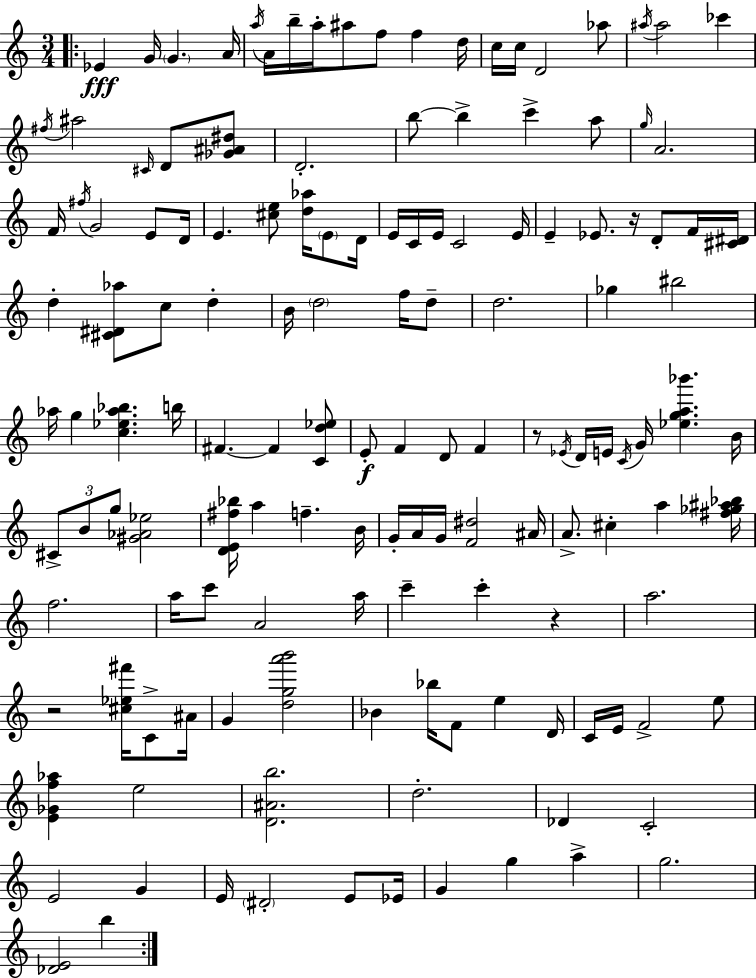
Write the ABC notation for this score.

X:1
T:
M:3/4
L:1/8
K:Am
|: !fff!_E2 G/2 G3 A/2 | {/a/2} A/2 !tenuto!b/2 .a/2 ^a f f2 d/2 | c/2 c/2 D4 _a | {/^a/2} ^a4 _c'2 |
{/^f/2} ^a4 {^C/2} D [_G^A^d] | .D6 | b- !accent!b2 !accent!c'2 a | {g/2} A6 |
F/2 {/^f/2} G4 E D/2 | E3 [^ce] [d_a]/2 E D/2 | E/2 C/2 E/2 C4 E/2 | !tenuto!E2 _E3/2 z/2 .D F/2 [^C^D]/2 |
.d2 [^C^D_a] =c .=d2 | B/2 d4 f/2 !tenuto!d | d6 | _g2 ^b4 |
_a/2 g2 [c_e_a_b]3 =b/2 | ^F3- ^F2 [Cd_e] | !f!.E F2 D F2 | z {/_E/2} D/2 =E/2 {/C/2} G/2 [_ega_b']3 =B/2 |
(3!accent!^C B g [^G_A_e]4 | [DE^f_b]/2 a2 !tenuto!=f3 =B/2 | .G/2 A/2 G/2 [F^d]4 ^A/2 | !accent!A3/2 .^c2 a2 [^f_g^a_b]/2 |
f6 | a/2 c' A4 a/2 | !tenuto!c'2 .c'2 z2 | a6 |
z4 [^c_e^f']/2 !accent!=C ^A/2 | G2 [dga'b']4 | _B2 _b/2 F e2 D/2 | C/2 E/2 !accent!F4 e |
[E_Gf_a]2 e4 | [D^Ab]6 | .d6 | _D2 .C4 |
E4 G2 | E/2 .^D4 E _E/2 | G2 g2 !accent!a2 | g6 |
[_DE]4 b2 :|